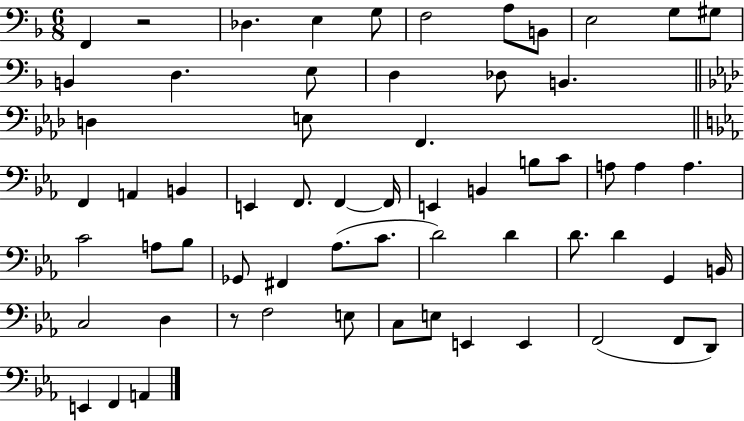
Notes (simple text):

F2/q R/h Db3/q. E3/q G3/e F3/h A3/e B2/e E3/h G3/e G#3/e B2/q D3/q. E3/e D3/q Db3/e B2/q. D3/q E3/e F2/q. F2/q A2/q B2/q E2/q F2/e. F2/q F2/s E2/q B2/q B3/e C4/e A3/e A3/q A3/q. C4/h A3/e Bb3/e Gb2/e F#2/q Ab3/e. C4/e. D4/h D4/q D4/e. D4/q G2/q B2/s C3/h D3/q R/e F3/h E3/e C3/e E3/e E2/q E2/q F2/h F2/e D2/e E2/q F2/q A2/q